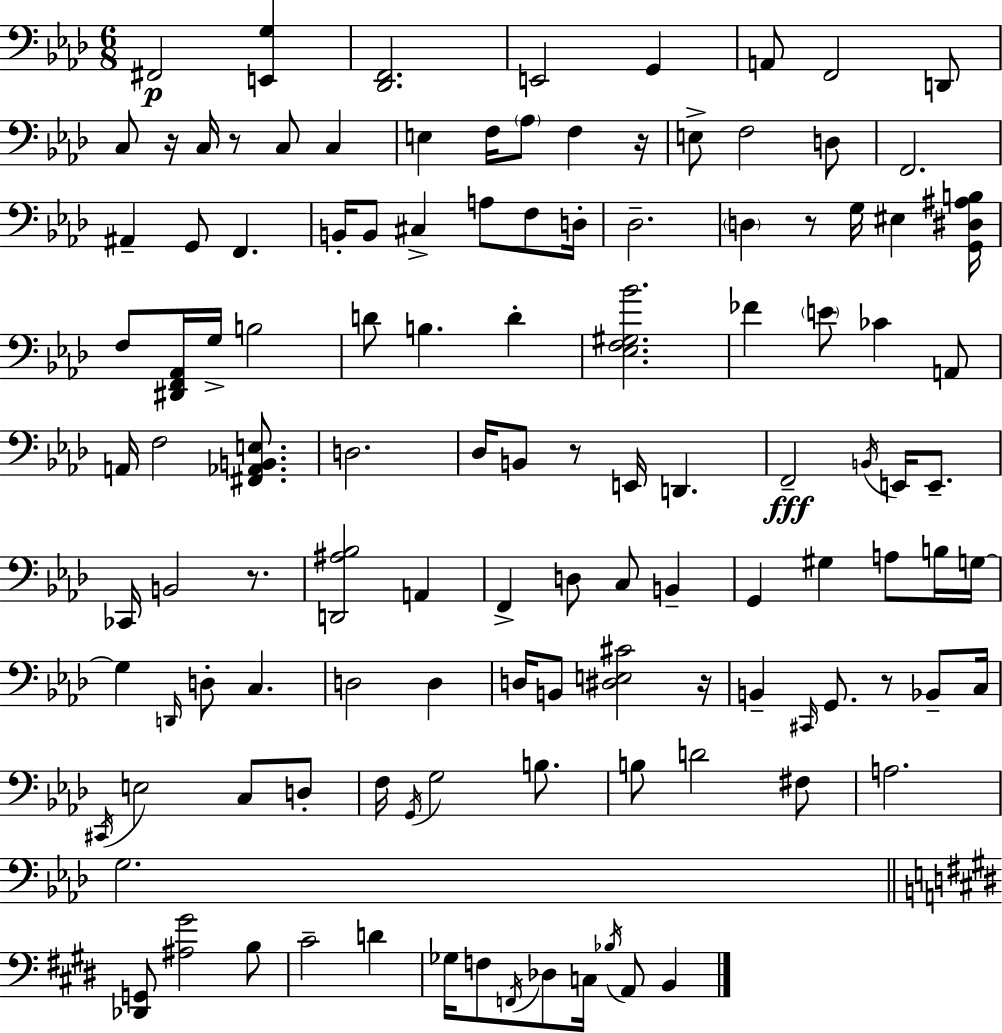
X:1
T:
M:6/8
L:1/8
K:Ab clef=bass
!p!^F,,4 [=E,,G,]2 | [D,,F,,]6 | =E,,4 G,,2 | =A,, F,,4 =D,, |
C, z/2 C,/2 z C, C,2 | =E,2 F,/2 A, F,2 z/2 | !accent!=E, F,4 =D, | F,,6 |
!tenuto!^A,,2 G,, F,,3 | .=B,,/2 =B,, !accent!^C,2 =A, F, .=D,/2 | !tenuto!D,6 | =D,2 z G,/2 ^E,2 [G,,^D,^A,=B,]/2 |
F, [^D,,F,,A,,]/2 !accent!G,/2 =B,4 | =D =B,3 .=D2 | [E,F,^G,B]6 | _F2 =E _C2 =A,, |
=A,,/2 F,4 [^F,,_A,,=B,,=E,]3/2 | =D,6 | D,/2 =B,, z =E,,/2 =D,,3 | !fff!!tenuto!F,,4 {/=B,,/2} =E,,/2 !tenuto!=E,,3/2 |
_C,,/2 =B,,4 z3/2 | [=D,,^A,B,]4 =A,,2 | !accent!F,,2 =D, C, !tenuto!=B,,2 | G,,2 ^G,2 =A, =B,/2 =G,/2- |
G,2 {=D,,/2} .=D, C,3 | =D,4 =D,2 | =D,/2 =B,, [^D,=E,^C]4 z/2 | !tenuto!=B,,2 {^C,,/2} G,,3/2 z !tenuto!_B,, =C,/2 |
{/^C,,/2} =E,4 =C, .=D, | F,/2 {/G,,/2} G,4 =B,3/2 | =B, =D4 ^F, | =A,6 |
G,6 ||
K:E clef=bass
[_D,,=G,,] [^A,^G]4 B, | !tenuto!C4 =D2 | _G,/2 =F, {/=F,,/2} _D, =C,/2 {/_B,/2} A,, =B,,2 |]